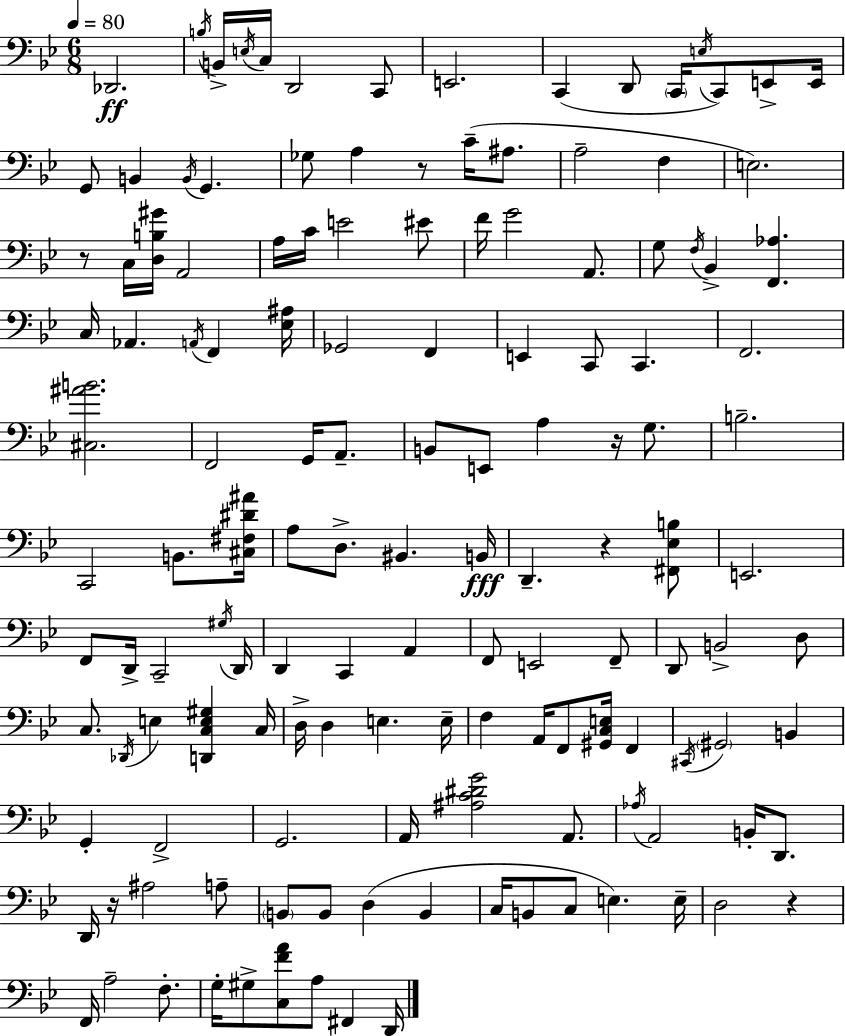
Db2/h. {B3/s} B2/s {E3/s} C3/s D2/h C2/e E2/h. C2/q D2/e C2/s {E3/s} C2/e E2/e E2/s G2/e B2/q {B2/s} G2/q. Gb3/e A3/q R/e C4/s A#3/e. A3/h F3/q E3/h. R/e C3/s [D3,B3,G#4]/s A2/h A3/s C4/s E4/h E#4/e F4/s G4/h A2/e. G3/e {F3/s} Bb2/q [F2,Ab3]/q. C3/s Ab2/q. {A2/s} F2/q [Eb3,A#3]/s Gb2/h F2/q E2/q C2/e C2/q. F2/h. [C#3,A#4,B4]/h. F2/h G2/s A2/e. B2/e E2/e A3/q R/s G3/e. B3/h. C2/h B2/e. [C#3,F#3,D#4,A#4]/s A3/e D3/e. B#2/q. B2/s D2/q. R/q [F#2,Eb3,B3]/e E2/h. F2/e D2/s C2/h {G#3/s} D2/s D2/q C2/q A2/q F2/e E2/h F2/e D2/e B2/h D3/e C3/e. {Db2/s} E3/q [D2,C3,E3,G#3]/q C3/s D3/s D3/q E3/q. E3/s F3/q A2/s F2/e [G#2,C3,E3]/s F2/q {C#2/s} G#2/h B2/q G2/q F2/h G2/h. A2/s [A#3,C4,D#4,G4]/h A2/e. {Ab3/s} A2/h B2/s D2/e. D2/s R/s A#3/h A3/e B2/e B2/e D3/q B2/q C3/s B2/e C3/e E3/q. E3/s D3/h R/q F2/s A3/h F3/e. G3/s G#3/e [C3,F4,A4]/e A3/e F#2/q D2/s